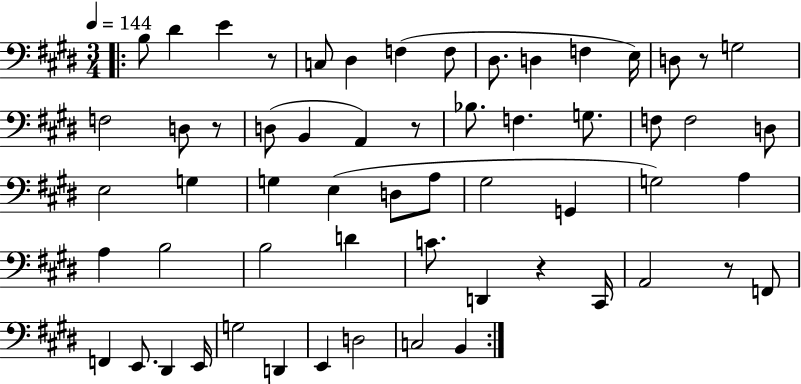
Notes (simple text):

B3/e D#4/q E4/q R/e C3/e D#3/q F3/q F3/e D#3/e. D3/q F3/q E3/s D3/e R/e G3/h F3/h D3/e R/e D3/e B2/q A2/q R/e Bb3/e. F3/q. G3/e. F3/e F3/h D3/e E3/h G3/q G3/q E3/q D3/e A3/e G#3/h G2/q G3/h A3/q A3/q B3/h B3/h D4/q C4/e. D2/q R/q C#2/s A2/h R/e F2/e F2/q E2/e. D#2/q E2/s G3/h D2/q E2/q D3/h C3/h B2/q